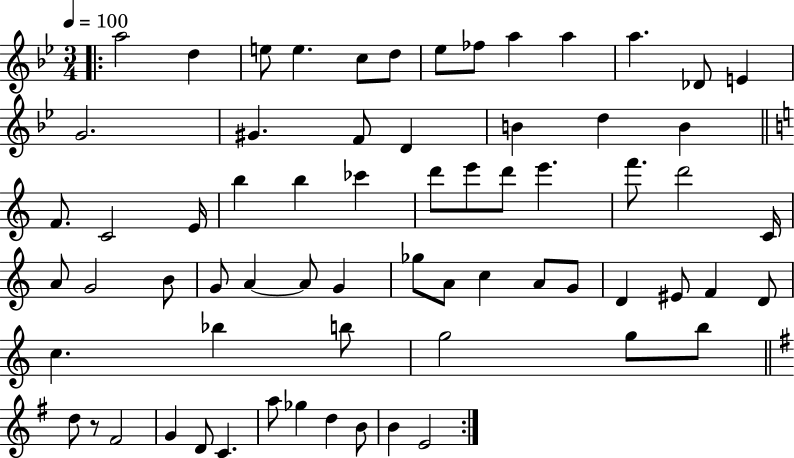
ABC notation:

X:1
T:
M:3/4
L:1/8
Q:1/4=100
K:Bb
|: a4 d2 | =e =e3 c d | e _f a2 a2 | a3 _D =E2 |
G6 | ^G3 F D2 | =B2 d2 =B2 ||
K:C
F3/2 C4 E/2 | b2 b2 _c'2 | d' e' d' e'3 | f'3/2 d'4 C/2 |
A G4 B | G A2- A G2 | _g A c2 A =G | D2 ^E F2 D |
c3 _b2 =b | g4 g b ||
K:G
d z F4 | G2 D C3 | a _g2 d2 B | B2 E4 :|